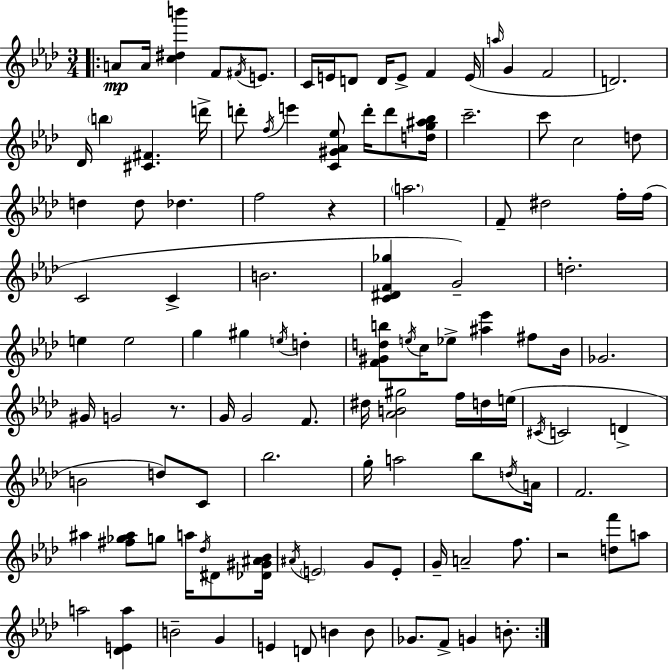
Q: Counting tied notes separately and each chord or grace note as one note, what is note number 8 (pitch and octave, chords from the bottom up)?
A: E4